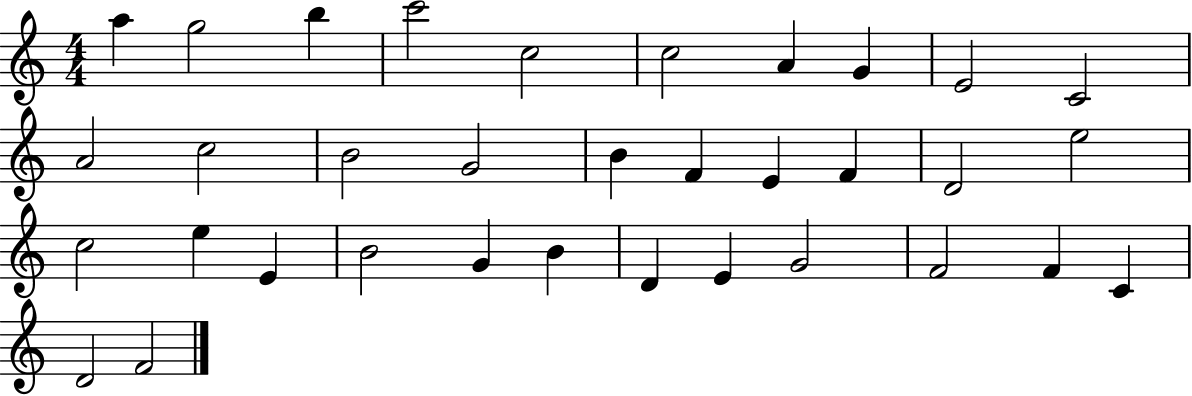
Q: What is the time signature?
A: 4/4